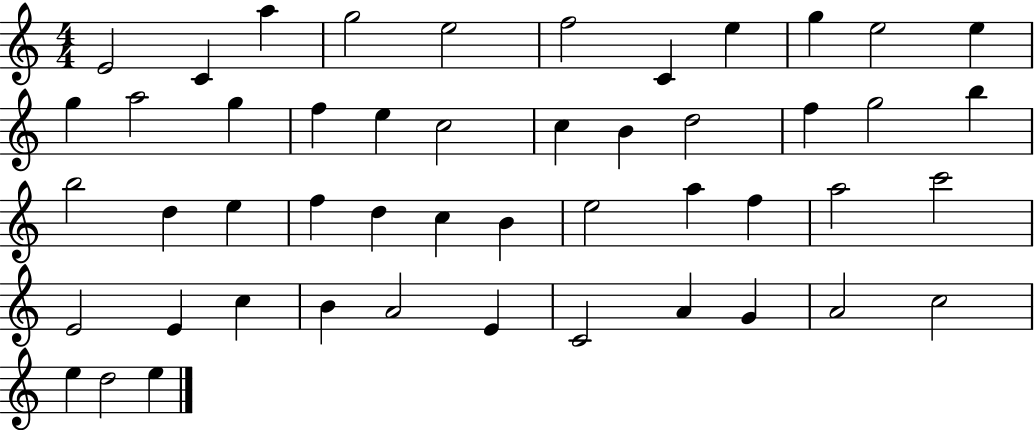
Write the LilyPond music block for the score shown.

{
  \clef treble
  \numericTimeSignature
  \time 4/4
  \key c \major
  e'2 c'4 a''4 | g''2 e''2 | f''2 c'4 e''4 | g''4 e''2 e''4 | \break g''4 a''2 g''4 | f''4 e''4 c''2 | c''4 b'4 d''2 | f''4 g''2 b''4 | \break b''2 d''4 e''4 | f''4 d''4 c''4 b'4 | e''2 a''4 f''4 | a''2 c'''2 | \break e'2 e'4 c''4 | b'4 a'2 e'4 | c'2 a'4 g'4 | a'2 c''2 | \break e''4 d''2 e''4 | \bar "|."
}